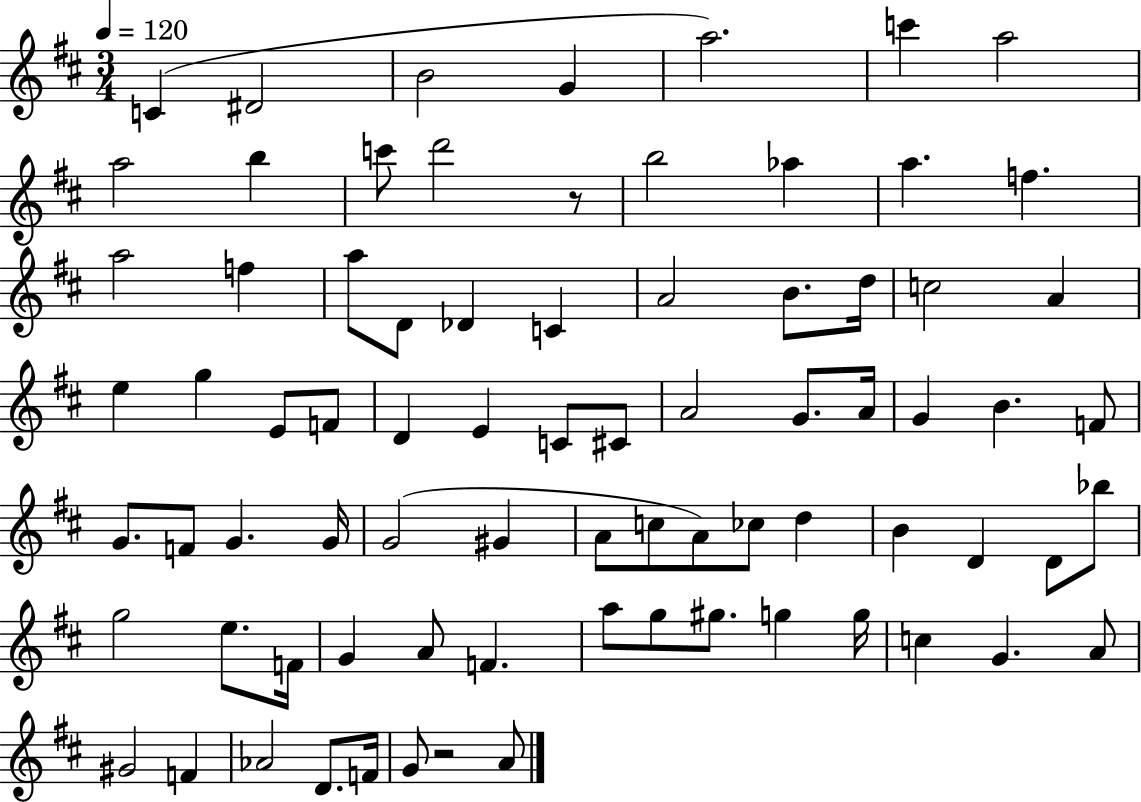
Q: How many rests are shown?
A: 2